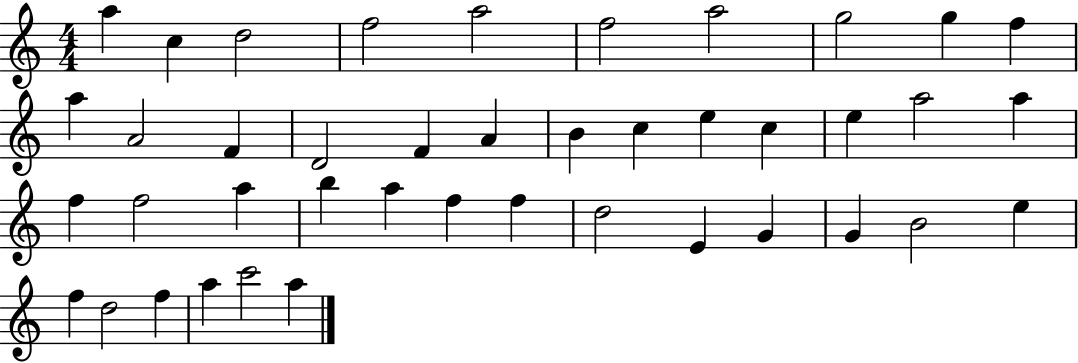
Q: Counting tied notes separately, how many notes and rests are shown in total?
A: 42